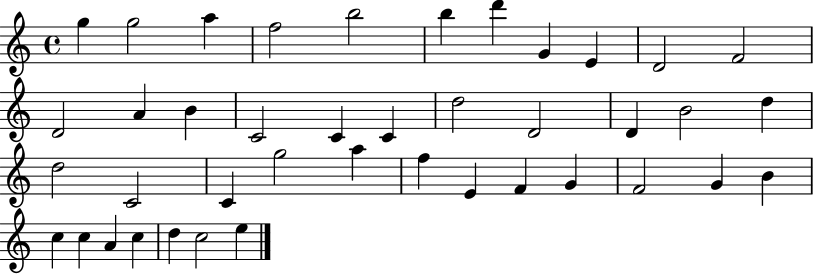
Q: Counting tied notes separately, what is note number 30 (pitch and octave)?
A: F4